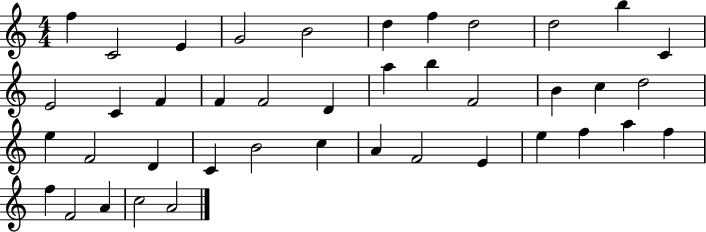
{
  \clef treble
  \numericTimeSignature
  \time 4/4
  \key c \major
  f''4 c'2 e'4 | g'2 b'2 | d''4 f''4 d''2 | d''2 b''4 c'4 | \break e'2 c'4 f'4 | f'4 f'2 d'4 | a''4 b''4 f'2 | b'4 c''4 d''2 | \break e''4 f'2 d'4 | c'4 b'2 c''4 | a'4 f'2 e'4 | e''4 f''4 a''4 f''4 | \break f''4 f'2 a'4 | c''2 a'2 | \bar "|."
}